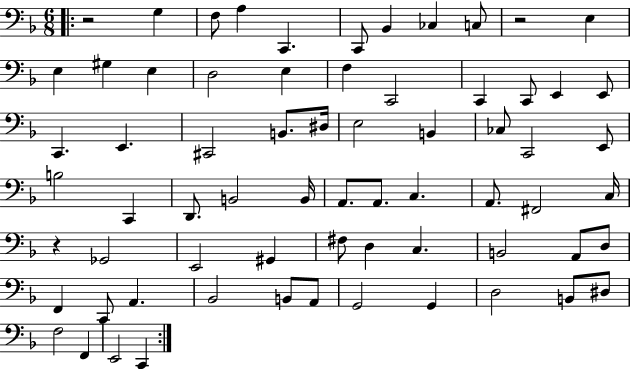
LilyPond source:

{
  \clef bass
  \numericTimeSignature
  \time 6/8
  \key f \major
  \repeat volta 2 { \bar ".|:" r2 g4 | f8 a4 c,4. | c,8 bes,4 ces4 c8 | r2 e4 | \break e4 gis4 e4 | d2 e4 | f4 c,2 | c,4 c,8 e,4 e,8 | \break c,4. e,4. | cis,2 b,8. dis16 | e2 b,4 | ces8 c,2 e,8 | \break b2 c,4 | d,8. b,2 b,16 | a,8. a,8. c4. | a,8. fis,2 c16 | \break r4 ges,2 | e,2 gis,4 | fis8 d4 c4. | b,2 a,8 d8 | \break f,4 c,8 a,4. | bes,2 b,8 a,8 | g,2 g,4 | d2 b,8 dis8 | \break f2 f,4 | e,2 c,4 | }
}